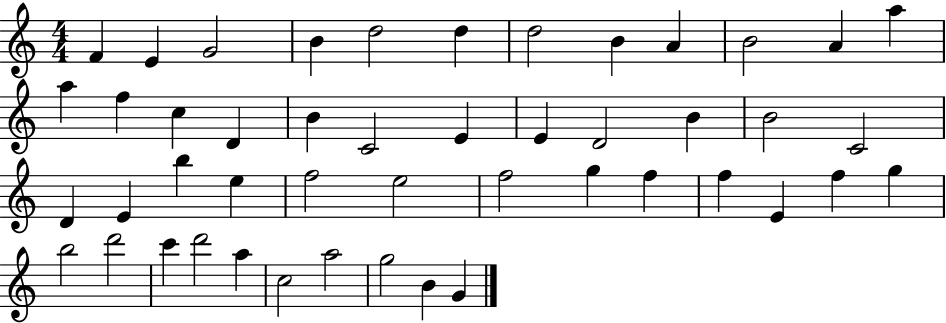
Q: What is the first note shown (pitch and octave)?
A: F4